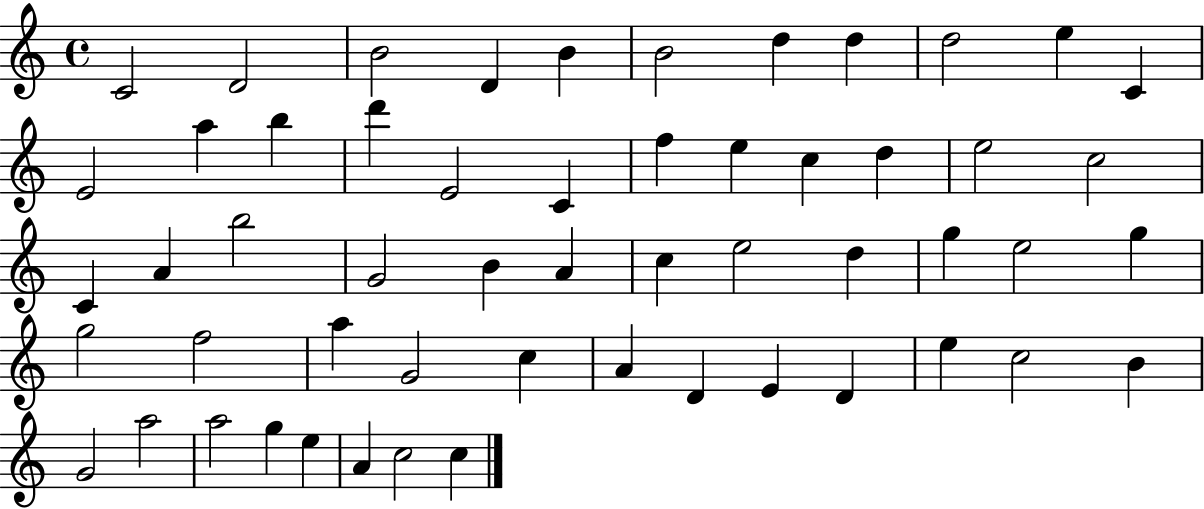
X:1
T:
M:C
L:1/8
K:C
C4 D4 | B4 D2 B2 | B4 d2 d2 | d4 e2 C2 |
E4 a2 b2 | d'2 E4 C2 | f2 e2 c2 d2 | e4 c4 |
C2 A2 b4 | G4 B2 A2 | c2 e4 d2 | g2 e4 g2 |
g4 f4 | a2 G4 c2 | A2 D2 E2 D2 | e2 c4 B2 |
G4 a4 | a4 g2 e2 | A2 c4 c2 |]